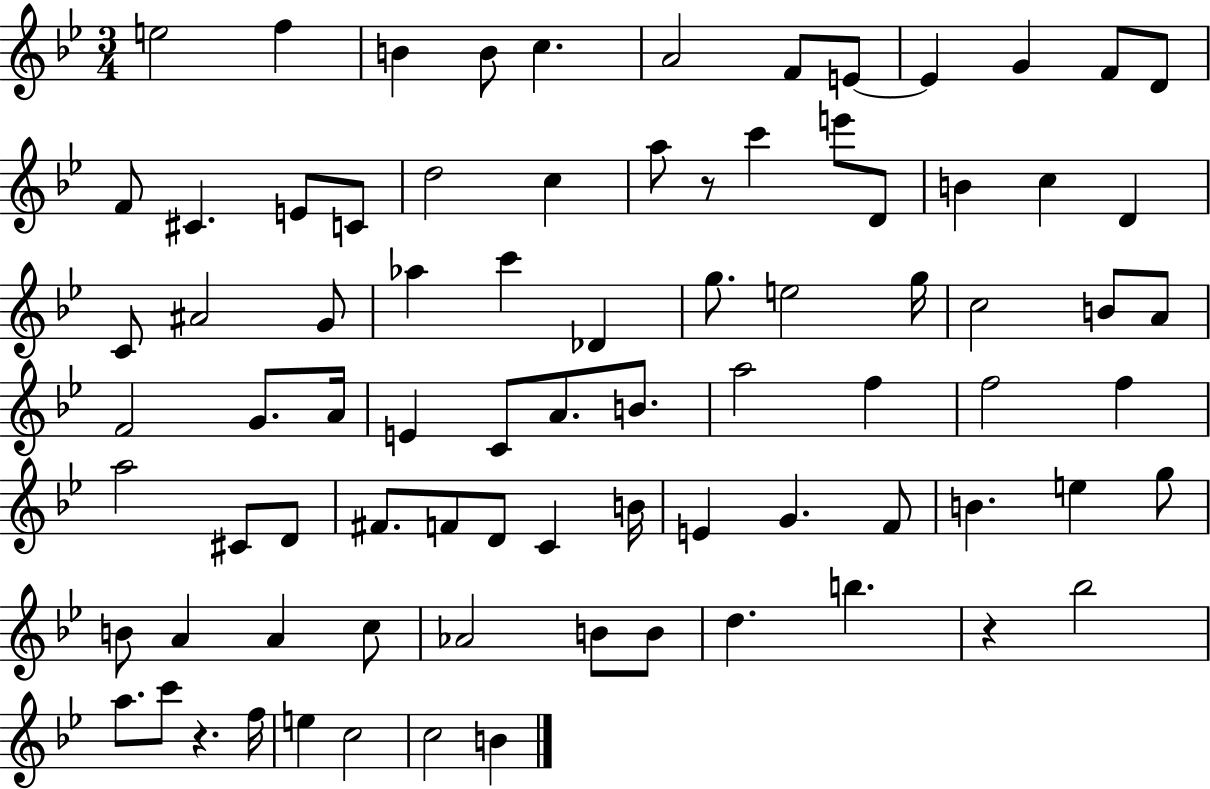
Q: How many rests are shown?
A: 3